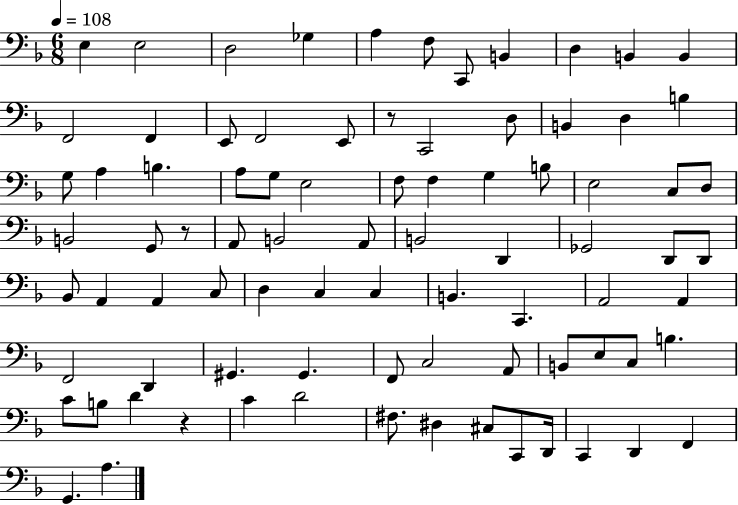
X:1
T:
M:6/8
L:1/8
Q:1/4=108
K:F clef=bass
E,2 E,4 | D,4 _G,2 | A,2 F, C,, =B,,2 | D,2 =B,,2 =B,,2 |
F,,4 F,,2 | E,, F,,4 E,, | z C,,4 D, | =B,,2 D,2 =B,2 |
G, A,2 =B,3 | A, G, E,4 | F, F,2 G,2 =B, | E,4 C, D, |
=B,,4 G,, z | A,, =B,,4 A,, | =B,,4 D,,2 | _G,,4 D,, D,, |
B,, A,,2 A,,2 C, | D,2 C,2 C,2 | =B,,3 C,,3 | A,,4 A,,2 |
F,,4 D,,2 | ^G,,3 ^G,,3 | F,, C,4 A,, | =B,, E, C, =B,3 |
C =B, D2 z2 | C2 D4 | ^F,3/2 ^D,2 ^C, =C,, =D,,/2 | C,,2 D,,2 F,,2 |
G,,3 A,3 |]